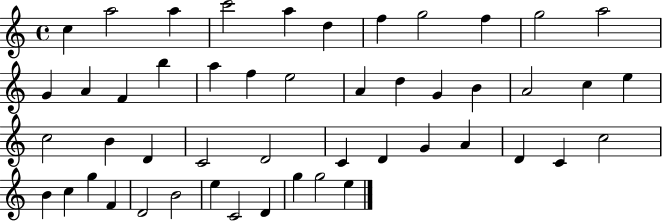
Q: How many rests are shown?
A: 0